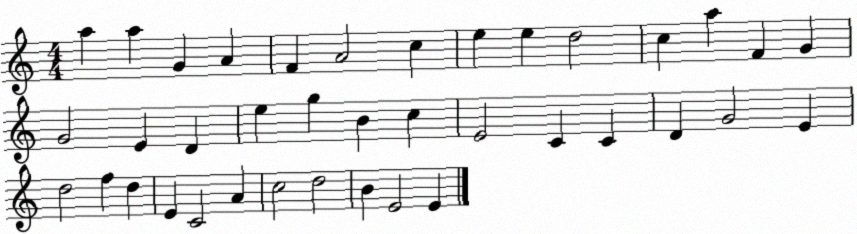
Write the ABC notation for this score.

X:1
T:
M:4/4
L:1/8
K:C
a2 a2 G2 A2 | F2 A4 c2 | e2 e2 d4 | c2 a2 F2 G2 |
G4 E2 D2 | e2 g2 B2 c2 | E4 C2 C2 | D2 G4 E2 |
d4 f2 d2 | E2 C4 A2 | c4 d4 | B2 E4 E2 |]